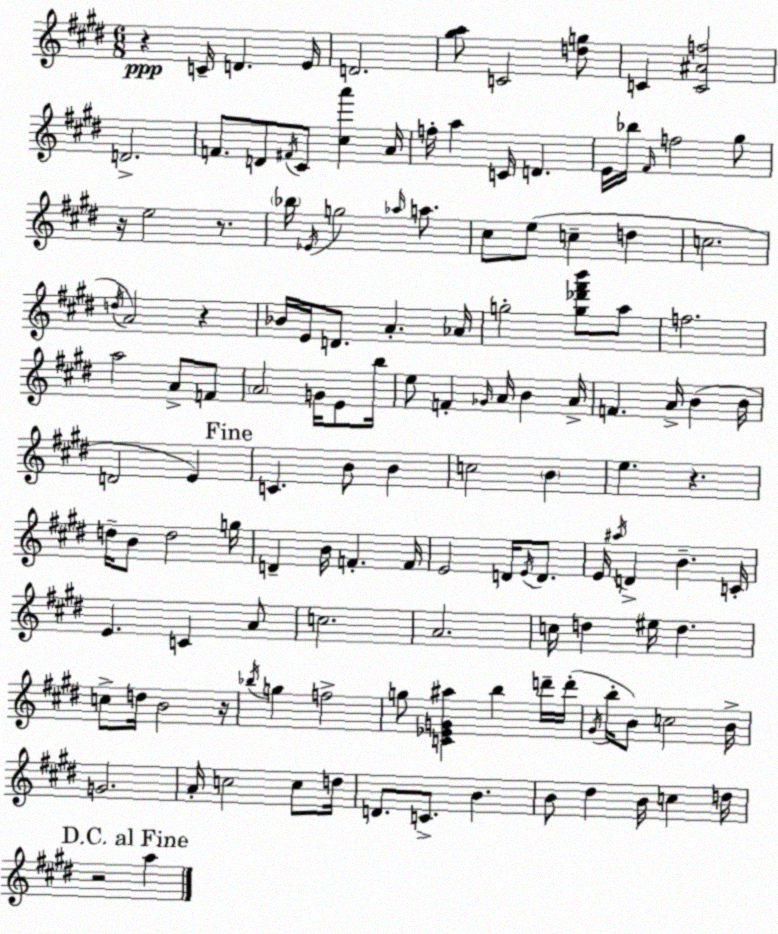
X:1
T:
M:6/8
L:1/8
K:E
!ppp!z2 !tenuto!=C/2 =D3 E/2 | =D6 | [ga] =C4 [=d=g] | =C2 [=C^A=f]4 |
!accent!=D6 | =F3/2 =D {/^F/2} C [ca']2 A/2 | .=f/2 a2 =C/2 =D3 | E/2 _b/2 {F/2} =f4 g |
z/2 e4 z3/2 | _b/2 {/_E/2} =g4 {_a/2} =a3/2 | c (e !tenuto!=c2 =d2 | =c6 |
{/=d/2} A4) z2 | _B/2 E/2 =D3/2 .A3 _A/2 | .=g4 [=g_d'f'b'] a | =f6 |
a4 !accent!A =F | A4 =G/2 E b/2 | e .=F2 {_G/2} A/2 B2 !accent!A/2 | =F3 !accent!A/2 (B2 B/2 |
=D4 E2) "^Fine"| =C3 B B2 | =c4 B2 | e3 z3 |
!tenuto!=d/2 B =d4 =g/2 | !tenuto!=D2 B/2 .=F3 =F/2 | E4 =D/2 {/E/2} =D3/2 | E/2 {/^a/2} !accent!=D2 !tenuto!B3 .=C/2 |
E3 =C2 A | =c6 | A6 | =c/2 =d2 ^e/2 =d3 |
!accent!=c =d/2 B4 z/2 | {/_b/2} =g2 !accent!=f4 | =g [=C_E=G^a]2 b2 !tenuto!=d'/2 (.=d'/2 | {/G/2} .b/2 B) =c4 !accent!B/2 |
=G6 | .A/2 =c4 =c =d/2 | =D3/2 !accent!=C3/2 B3 | B d2 B/2 =c2 =d/2 |
z4 a2 "^D.C. al Fine"|]